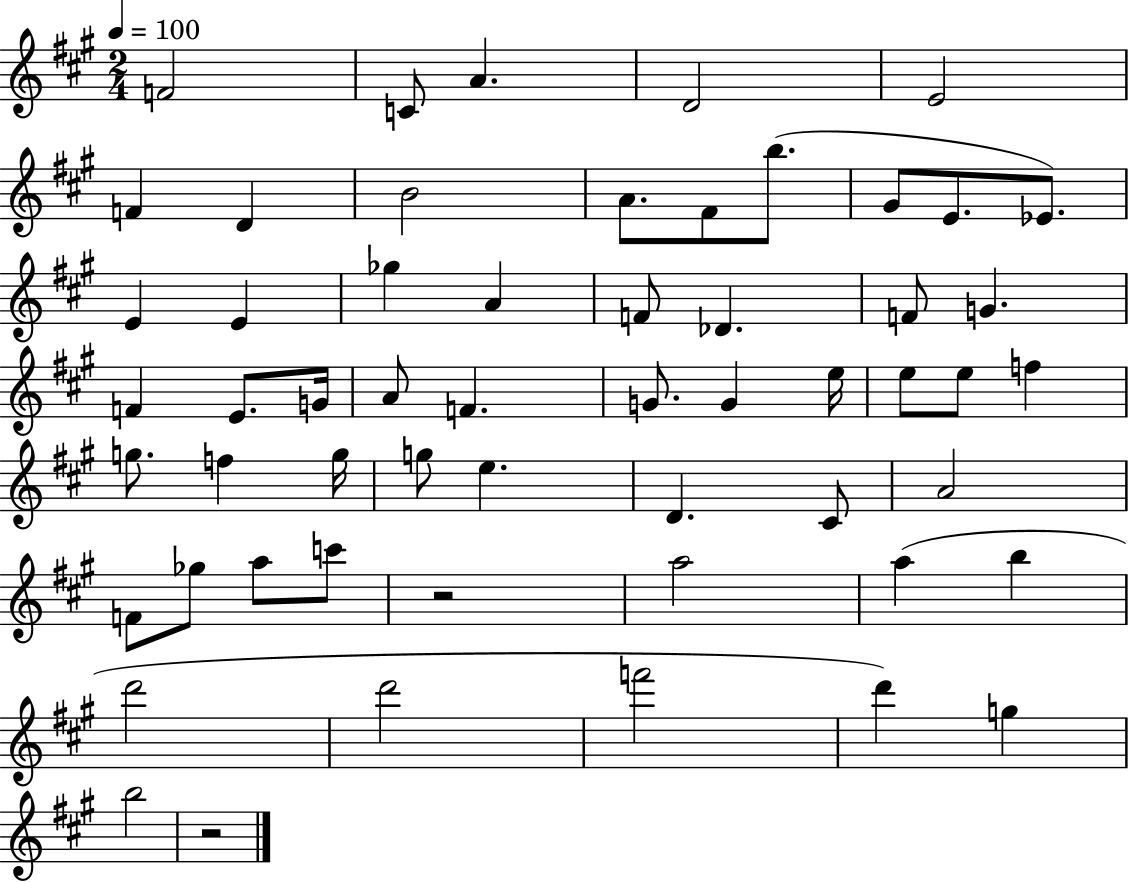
F4/h C4/e A4/q. D4/h E4/h F4/q D4/q B4/h A4/e. F#4/e B5/e. G#4/e E4/e. Eb4/e. E4/q E4/q Gb5/q A4/q F4/e Db4/q. F4/e G4/q. F4/q E4/e. G4/s A4/e F4/q. G4/e. G4/q E5/s E5/e E5/e F5/q G5/e. F5/q G5/s G5/e E5/q. D4/q. C#4/e A4/h F4/e Gb5/e A5/e C6/e R/h A5/h A5/q B5/q D6/h D6/h F6/h D6/q G5/q B5/h R/h